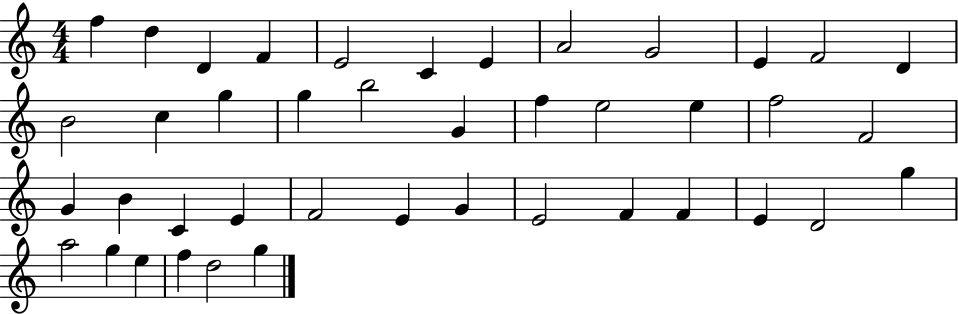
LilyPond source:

{
  \clef treble
  \numericTimeSignature
  \time 4/4
  \key c \major
  f''4 d''4 d'4 f'4 | e'2 c'4 e'4 | a'2 g'2 | e'4 f'2 d'4 | \break b'2 c''4 g''4 | g''4 b''2 g'4 | f''4 e''2 e''4 | f''2 f'2 | \break g'4 b'4 c'4 e'4 | f'2 e'4 g'4 | e'2 f'4 f'4 | e'4 d'2 g''4 | \break a''2 g''4 e''4 | f''4 d''2 g''4 | \bar "|."
}